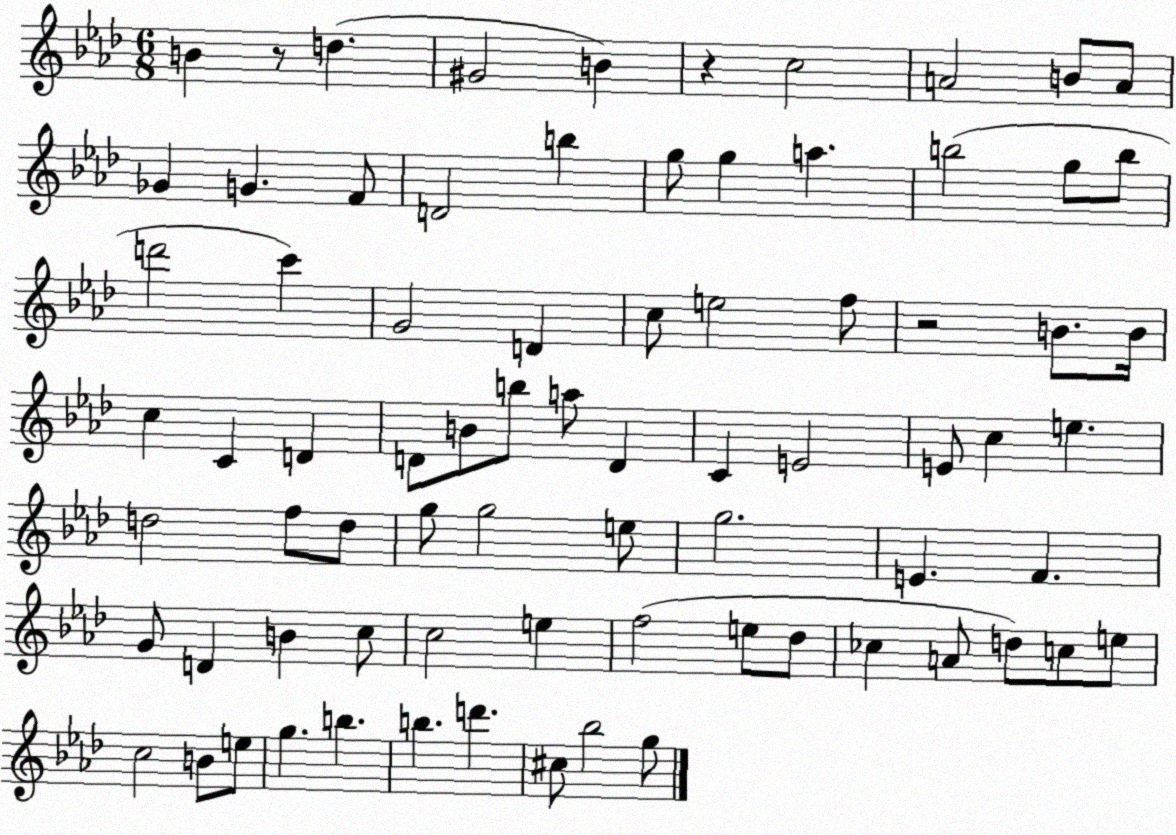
X:1
T:
M:6/8
L:1/8
K:Ab
=B2 z (=d3 | ^G4 =B2) | z2 c4 | =A4 =B =A |
_G2 =G3 F | =D4 =b2 | g g2 =a3 | (=b4 g =b |
=d'4 c'2) | G4 =D2 | c =e4 f | z4 =B3/2 =B/2 |
c2 C2 =D2 | =D =B =b =a =D2 | C2 =E4 | =E c2 =e3 |
=d4 f =d | g g4 =e | g6 | =E3 F3 |
G =D2 =B2 c | c4 =e2 | (f4 =e d | _c2 =A =d) =c =e |
c4 =B =e | g3 =b3 | =b3 =d'3 | ^c b4 g |]